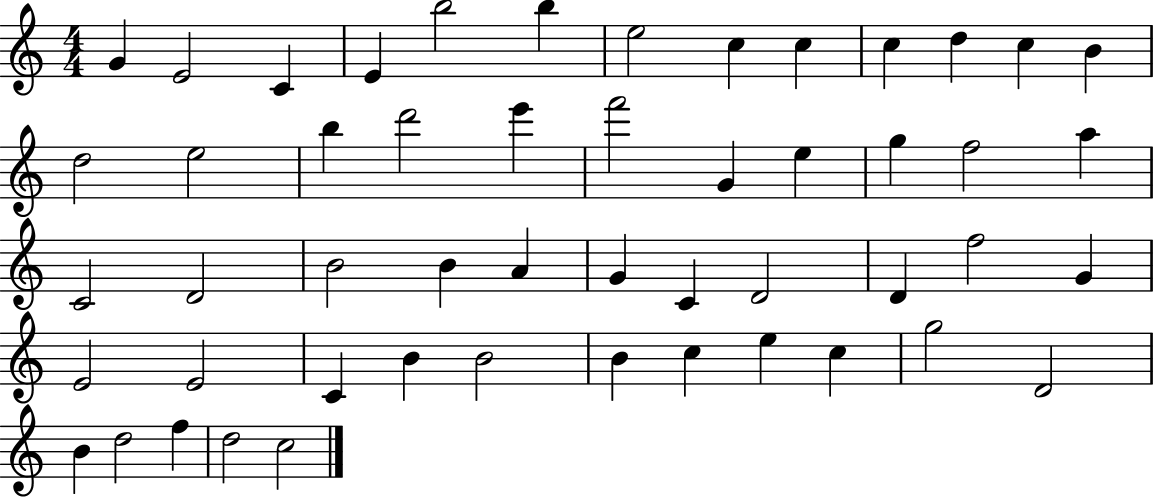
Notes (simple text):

G4/q E4/h C4/q E4/q B5/h B5/q E5/h C5/q C5/q C5/q D5/q C5/q B4/q D5/h E5/h B5/q D6/h E6/q F6/h G4/q E5/q G5/q F5/h A5/q C4/h D4/h B4/h B4/q A4/q G4/q C4/q D4/h D4/q F5/h G4/q E4/h E4/h C4/q B4/q B4/h B4/q C5/q E5/q C5/q G5/h D4/h B4/q D5/h F5/q D5/h C5/h